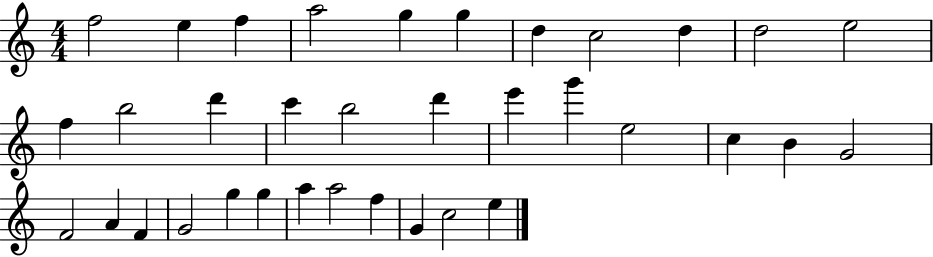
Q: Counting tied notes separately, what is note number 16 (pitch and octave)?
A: B5